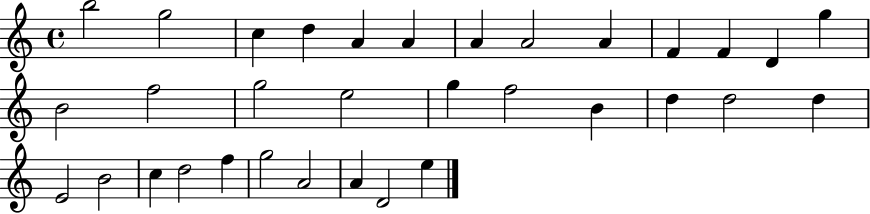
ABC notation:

X:1
T:
M:C
L:1/8
K:C
b4 g4 | c2 d2 A2 A2 | A2 A4 A2 | F2 F2 D2 g2 |
B4 f4 | g4 e4 | g2 f4 B2 | d2 d4 d2 |
E4 B4 | c2 d4 f2 | g4 A4 | A2 D4 e2 |]